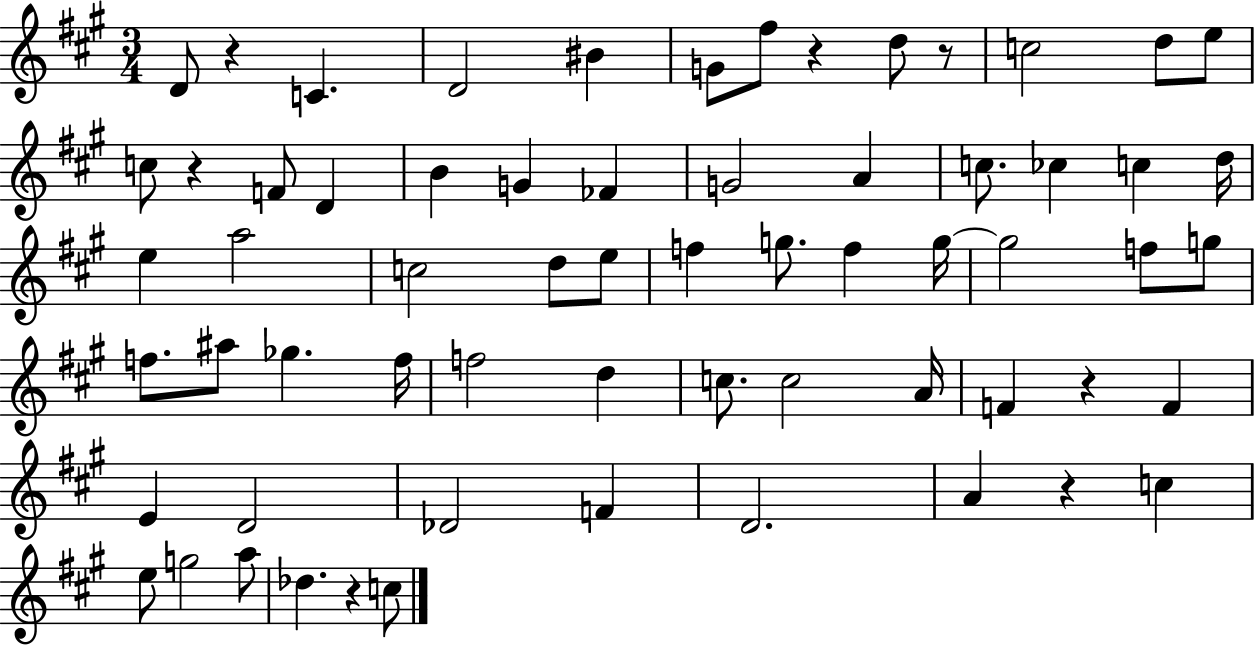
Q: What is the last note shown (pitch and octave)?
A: C5